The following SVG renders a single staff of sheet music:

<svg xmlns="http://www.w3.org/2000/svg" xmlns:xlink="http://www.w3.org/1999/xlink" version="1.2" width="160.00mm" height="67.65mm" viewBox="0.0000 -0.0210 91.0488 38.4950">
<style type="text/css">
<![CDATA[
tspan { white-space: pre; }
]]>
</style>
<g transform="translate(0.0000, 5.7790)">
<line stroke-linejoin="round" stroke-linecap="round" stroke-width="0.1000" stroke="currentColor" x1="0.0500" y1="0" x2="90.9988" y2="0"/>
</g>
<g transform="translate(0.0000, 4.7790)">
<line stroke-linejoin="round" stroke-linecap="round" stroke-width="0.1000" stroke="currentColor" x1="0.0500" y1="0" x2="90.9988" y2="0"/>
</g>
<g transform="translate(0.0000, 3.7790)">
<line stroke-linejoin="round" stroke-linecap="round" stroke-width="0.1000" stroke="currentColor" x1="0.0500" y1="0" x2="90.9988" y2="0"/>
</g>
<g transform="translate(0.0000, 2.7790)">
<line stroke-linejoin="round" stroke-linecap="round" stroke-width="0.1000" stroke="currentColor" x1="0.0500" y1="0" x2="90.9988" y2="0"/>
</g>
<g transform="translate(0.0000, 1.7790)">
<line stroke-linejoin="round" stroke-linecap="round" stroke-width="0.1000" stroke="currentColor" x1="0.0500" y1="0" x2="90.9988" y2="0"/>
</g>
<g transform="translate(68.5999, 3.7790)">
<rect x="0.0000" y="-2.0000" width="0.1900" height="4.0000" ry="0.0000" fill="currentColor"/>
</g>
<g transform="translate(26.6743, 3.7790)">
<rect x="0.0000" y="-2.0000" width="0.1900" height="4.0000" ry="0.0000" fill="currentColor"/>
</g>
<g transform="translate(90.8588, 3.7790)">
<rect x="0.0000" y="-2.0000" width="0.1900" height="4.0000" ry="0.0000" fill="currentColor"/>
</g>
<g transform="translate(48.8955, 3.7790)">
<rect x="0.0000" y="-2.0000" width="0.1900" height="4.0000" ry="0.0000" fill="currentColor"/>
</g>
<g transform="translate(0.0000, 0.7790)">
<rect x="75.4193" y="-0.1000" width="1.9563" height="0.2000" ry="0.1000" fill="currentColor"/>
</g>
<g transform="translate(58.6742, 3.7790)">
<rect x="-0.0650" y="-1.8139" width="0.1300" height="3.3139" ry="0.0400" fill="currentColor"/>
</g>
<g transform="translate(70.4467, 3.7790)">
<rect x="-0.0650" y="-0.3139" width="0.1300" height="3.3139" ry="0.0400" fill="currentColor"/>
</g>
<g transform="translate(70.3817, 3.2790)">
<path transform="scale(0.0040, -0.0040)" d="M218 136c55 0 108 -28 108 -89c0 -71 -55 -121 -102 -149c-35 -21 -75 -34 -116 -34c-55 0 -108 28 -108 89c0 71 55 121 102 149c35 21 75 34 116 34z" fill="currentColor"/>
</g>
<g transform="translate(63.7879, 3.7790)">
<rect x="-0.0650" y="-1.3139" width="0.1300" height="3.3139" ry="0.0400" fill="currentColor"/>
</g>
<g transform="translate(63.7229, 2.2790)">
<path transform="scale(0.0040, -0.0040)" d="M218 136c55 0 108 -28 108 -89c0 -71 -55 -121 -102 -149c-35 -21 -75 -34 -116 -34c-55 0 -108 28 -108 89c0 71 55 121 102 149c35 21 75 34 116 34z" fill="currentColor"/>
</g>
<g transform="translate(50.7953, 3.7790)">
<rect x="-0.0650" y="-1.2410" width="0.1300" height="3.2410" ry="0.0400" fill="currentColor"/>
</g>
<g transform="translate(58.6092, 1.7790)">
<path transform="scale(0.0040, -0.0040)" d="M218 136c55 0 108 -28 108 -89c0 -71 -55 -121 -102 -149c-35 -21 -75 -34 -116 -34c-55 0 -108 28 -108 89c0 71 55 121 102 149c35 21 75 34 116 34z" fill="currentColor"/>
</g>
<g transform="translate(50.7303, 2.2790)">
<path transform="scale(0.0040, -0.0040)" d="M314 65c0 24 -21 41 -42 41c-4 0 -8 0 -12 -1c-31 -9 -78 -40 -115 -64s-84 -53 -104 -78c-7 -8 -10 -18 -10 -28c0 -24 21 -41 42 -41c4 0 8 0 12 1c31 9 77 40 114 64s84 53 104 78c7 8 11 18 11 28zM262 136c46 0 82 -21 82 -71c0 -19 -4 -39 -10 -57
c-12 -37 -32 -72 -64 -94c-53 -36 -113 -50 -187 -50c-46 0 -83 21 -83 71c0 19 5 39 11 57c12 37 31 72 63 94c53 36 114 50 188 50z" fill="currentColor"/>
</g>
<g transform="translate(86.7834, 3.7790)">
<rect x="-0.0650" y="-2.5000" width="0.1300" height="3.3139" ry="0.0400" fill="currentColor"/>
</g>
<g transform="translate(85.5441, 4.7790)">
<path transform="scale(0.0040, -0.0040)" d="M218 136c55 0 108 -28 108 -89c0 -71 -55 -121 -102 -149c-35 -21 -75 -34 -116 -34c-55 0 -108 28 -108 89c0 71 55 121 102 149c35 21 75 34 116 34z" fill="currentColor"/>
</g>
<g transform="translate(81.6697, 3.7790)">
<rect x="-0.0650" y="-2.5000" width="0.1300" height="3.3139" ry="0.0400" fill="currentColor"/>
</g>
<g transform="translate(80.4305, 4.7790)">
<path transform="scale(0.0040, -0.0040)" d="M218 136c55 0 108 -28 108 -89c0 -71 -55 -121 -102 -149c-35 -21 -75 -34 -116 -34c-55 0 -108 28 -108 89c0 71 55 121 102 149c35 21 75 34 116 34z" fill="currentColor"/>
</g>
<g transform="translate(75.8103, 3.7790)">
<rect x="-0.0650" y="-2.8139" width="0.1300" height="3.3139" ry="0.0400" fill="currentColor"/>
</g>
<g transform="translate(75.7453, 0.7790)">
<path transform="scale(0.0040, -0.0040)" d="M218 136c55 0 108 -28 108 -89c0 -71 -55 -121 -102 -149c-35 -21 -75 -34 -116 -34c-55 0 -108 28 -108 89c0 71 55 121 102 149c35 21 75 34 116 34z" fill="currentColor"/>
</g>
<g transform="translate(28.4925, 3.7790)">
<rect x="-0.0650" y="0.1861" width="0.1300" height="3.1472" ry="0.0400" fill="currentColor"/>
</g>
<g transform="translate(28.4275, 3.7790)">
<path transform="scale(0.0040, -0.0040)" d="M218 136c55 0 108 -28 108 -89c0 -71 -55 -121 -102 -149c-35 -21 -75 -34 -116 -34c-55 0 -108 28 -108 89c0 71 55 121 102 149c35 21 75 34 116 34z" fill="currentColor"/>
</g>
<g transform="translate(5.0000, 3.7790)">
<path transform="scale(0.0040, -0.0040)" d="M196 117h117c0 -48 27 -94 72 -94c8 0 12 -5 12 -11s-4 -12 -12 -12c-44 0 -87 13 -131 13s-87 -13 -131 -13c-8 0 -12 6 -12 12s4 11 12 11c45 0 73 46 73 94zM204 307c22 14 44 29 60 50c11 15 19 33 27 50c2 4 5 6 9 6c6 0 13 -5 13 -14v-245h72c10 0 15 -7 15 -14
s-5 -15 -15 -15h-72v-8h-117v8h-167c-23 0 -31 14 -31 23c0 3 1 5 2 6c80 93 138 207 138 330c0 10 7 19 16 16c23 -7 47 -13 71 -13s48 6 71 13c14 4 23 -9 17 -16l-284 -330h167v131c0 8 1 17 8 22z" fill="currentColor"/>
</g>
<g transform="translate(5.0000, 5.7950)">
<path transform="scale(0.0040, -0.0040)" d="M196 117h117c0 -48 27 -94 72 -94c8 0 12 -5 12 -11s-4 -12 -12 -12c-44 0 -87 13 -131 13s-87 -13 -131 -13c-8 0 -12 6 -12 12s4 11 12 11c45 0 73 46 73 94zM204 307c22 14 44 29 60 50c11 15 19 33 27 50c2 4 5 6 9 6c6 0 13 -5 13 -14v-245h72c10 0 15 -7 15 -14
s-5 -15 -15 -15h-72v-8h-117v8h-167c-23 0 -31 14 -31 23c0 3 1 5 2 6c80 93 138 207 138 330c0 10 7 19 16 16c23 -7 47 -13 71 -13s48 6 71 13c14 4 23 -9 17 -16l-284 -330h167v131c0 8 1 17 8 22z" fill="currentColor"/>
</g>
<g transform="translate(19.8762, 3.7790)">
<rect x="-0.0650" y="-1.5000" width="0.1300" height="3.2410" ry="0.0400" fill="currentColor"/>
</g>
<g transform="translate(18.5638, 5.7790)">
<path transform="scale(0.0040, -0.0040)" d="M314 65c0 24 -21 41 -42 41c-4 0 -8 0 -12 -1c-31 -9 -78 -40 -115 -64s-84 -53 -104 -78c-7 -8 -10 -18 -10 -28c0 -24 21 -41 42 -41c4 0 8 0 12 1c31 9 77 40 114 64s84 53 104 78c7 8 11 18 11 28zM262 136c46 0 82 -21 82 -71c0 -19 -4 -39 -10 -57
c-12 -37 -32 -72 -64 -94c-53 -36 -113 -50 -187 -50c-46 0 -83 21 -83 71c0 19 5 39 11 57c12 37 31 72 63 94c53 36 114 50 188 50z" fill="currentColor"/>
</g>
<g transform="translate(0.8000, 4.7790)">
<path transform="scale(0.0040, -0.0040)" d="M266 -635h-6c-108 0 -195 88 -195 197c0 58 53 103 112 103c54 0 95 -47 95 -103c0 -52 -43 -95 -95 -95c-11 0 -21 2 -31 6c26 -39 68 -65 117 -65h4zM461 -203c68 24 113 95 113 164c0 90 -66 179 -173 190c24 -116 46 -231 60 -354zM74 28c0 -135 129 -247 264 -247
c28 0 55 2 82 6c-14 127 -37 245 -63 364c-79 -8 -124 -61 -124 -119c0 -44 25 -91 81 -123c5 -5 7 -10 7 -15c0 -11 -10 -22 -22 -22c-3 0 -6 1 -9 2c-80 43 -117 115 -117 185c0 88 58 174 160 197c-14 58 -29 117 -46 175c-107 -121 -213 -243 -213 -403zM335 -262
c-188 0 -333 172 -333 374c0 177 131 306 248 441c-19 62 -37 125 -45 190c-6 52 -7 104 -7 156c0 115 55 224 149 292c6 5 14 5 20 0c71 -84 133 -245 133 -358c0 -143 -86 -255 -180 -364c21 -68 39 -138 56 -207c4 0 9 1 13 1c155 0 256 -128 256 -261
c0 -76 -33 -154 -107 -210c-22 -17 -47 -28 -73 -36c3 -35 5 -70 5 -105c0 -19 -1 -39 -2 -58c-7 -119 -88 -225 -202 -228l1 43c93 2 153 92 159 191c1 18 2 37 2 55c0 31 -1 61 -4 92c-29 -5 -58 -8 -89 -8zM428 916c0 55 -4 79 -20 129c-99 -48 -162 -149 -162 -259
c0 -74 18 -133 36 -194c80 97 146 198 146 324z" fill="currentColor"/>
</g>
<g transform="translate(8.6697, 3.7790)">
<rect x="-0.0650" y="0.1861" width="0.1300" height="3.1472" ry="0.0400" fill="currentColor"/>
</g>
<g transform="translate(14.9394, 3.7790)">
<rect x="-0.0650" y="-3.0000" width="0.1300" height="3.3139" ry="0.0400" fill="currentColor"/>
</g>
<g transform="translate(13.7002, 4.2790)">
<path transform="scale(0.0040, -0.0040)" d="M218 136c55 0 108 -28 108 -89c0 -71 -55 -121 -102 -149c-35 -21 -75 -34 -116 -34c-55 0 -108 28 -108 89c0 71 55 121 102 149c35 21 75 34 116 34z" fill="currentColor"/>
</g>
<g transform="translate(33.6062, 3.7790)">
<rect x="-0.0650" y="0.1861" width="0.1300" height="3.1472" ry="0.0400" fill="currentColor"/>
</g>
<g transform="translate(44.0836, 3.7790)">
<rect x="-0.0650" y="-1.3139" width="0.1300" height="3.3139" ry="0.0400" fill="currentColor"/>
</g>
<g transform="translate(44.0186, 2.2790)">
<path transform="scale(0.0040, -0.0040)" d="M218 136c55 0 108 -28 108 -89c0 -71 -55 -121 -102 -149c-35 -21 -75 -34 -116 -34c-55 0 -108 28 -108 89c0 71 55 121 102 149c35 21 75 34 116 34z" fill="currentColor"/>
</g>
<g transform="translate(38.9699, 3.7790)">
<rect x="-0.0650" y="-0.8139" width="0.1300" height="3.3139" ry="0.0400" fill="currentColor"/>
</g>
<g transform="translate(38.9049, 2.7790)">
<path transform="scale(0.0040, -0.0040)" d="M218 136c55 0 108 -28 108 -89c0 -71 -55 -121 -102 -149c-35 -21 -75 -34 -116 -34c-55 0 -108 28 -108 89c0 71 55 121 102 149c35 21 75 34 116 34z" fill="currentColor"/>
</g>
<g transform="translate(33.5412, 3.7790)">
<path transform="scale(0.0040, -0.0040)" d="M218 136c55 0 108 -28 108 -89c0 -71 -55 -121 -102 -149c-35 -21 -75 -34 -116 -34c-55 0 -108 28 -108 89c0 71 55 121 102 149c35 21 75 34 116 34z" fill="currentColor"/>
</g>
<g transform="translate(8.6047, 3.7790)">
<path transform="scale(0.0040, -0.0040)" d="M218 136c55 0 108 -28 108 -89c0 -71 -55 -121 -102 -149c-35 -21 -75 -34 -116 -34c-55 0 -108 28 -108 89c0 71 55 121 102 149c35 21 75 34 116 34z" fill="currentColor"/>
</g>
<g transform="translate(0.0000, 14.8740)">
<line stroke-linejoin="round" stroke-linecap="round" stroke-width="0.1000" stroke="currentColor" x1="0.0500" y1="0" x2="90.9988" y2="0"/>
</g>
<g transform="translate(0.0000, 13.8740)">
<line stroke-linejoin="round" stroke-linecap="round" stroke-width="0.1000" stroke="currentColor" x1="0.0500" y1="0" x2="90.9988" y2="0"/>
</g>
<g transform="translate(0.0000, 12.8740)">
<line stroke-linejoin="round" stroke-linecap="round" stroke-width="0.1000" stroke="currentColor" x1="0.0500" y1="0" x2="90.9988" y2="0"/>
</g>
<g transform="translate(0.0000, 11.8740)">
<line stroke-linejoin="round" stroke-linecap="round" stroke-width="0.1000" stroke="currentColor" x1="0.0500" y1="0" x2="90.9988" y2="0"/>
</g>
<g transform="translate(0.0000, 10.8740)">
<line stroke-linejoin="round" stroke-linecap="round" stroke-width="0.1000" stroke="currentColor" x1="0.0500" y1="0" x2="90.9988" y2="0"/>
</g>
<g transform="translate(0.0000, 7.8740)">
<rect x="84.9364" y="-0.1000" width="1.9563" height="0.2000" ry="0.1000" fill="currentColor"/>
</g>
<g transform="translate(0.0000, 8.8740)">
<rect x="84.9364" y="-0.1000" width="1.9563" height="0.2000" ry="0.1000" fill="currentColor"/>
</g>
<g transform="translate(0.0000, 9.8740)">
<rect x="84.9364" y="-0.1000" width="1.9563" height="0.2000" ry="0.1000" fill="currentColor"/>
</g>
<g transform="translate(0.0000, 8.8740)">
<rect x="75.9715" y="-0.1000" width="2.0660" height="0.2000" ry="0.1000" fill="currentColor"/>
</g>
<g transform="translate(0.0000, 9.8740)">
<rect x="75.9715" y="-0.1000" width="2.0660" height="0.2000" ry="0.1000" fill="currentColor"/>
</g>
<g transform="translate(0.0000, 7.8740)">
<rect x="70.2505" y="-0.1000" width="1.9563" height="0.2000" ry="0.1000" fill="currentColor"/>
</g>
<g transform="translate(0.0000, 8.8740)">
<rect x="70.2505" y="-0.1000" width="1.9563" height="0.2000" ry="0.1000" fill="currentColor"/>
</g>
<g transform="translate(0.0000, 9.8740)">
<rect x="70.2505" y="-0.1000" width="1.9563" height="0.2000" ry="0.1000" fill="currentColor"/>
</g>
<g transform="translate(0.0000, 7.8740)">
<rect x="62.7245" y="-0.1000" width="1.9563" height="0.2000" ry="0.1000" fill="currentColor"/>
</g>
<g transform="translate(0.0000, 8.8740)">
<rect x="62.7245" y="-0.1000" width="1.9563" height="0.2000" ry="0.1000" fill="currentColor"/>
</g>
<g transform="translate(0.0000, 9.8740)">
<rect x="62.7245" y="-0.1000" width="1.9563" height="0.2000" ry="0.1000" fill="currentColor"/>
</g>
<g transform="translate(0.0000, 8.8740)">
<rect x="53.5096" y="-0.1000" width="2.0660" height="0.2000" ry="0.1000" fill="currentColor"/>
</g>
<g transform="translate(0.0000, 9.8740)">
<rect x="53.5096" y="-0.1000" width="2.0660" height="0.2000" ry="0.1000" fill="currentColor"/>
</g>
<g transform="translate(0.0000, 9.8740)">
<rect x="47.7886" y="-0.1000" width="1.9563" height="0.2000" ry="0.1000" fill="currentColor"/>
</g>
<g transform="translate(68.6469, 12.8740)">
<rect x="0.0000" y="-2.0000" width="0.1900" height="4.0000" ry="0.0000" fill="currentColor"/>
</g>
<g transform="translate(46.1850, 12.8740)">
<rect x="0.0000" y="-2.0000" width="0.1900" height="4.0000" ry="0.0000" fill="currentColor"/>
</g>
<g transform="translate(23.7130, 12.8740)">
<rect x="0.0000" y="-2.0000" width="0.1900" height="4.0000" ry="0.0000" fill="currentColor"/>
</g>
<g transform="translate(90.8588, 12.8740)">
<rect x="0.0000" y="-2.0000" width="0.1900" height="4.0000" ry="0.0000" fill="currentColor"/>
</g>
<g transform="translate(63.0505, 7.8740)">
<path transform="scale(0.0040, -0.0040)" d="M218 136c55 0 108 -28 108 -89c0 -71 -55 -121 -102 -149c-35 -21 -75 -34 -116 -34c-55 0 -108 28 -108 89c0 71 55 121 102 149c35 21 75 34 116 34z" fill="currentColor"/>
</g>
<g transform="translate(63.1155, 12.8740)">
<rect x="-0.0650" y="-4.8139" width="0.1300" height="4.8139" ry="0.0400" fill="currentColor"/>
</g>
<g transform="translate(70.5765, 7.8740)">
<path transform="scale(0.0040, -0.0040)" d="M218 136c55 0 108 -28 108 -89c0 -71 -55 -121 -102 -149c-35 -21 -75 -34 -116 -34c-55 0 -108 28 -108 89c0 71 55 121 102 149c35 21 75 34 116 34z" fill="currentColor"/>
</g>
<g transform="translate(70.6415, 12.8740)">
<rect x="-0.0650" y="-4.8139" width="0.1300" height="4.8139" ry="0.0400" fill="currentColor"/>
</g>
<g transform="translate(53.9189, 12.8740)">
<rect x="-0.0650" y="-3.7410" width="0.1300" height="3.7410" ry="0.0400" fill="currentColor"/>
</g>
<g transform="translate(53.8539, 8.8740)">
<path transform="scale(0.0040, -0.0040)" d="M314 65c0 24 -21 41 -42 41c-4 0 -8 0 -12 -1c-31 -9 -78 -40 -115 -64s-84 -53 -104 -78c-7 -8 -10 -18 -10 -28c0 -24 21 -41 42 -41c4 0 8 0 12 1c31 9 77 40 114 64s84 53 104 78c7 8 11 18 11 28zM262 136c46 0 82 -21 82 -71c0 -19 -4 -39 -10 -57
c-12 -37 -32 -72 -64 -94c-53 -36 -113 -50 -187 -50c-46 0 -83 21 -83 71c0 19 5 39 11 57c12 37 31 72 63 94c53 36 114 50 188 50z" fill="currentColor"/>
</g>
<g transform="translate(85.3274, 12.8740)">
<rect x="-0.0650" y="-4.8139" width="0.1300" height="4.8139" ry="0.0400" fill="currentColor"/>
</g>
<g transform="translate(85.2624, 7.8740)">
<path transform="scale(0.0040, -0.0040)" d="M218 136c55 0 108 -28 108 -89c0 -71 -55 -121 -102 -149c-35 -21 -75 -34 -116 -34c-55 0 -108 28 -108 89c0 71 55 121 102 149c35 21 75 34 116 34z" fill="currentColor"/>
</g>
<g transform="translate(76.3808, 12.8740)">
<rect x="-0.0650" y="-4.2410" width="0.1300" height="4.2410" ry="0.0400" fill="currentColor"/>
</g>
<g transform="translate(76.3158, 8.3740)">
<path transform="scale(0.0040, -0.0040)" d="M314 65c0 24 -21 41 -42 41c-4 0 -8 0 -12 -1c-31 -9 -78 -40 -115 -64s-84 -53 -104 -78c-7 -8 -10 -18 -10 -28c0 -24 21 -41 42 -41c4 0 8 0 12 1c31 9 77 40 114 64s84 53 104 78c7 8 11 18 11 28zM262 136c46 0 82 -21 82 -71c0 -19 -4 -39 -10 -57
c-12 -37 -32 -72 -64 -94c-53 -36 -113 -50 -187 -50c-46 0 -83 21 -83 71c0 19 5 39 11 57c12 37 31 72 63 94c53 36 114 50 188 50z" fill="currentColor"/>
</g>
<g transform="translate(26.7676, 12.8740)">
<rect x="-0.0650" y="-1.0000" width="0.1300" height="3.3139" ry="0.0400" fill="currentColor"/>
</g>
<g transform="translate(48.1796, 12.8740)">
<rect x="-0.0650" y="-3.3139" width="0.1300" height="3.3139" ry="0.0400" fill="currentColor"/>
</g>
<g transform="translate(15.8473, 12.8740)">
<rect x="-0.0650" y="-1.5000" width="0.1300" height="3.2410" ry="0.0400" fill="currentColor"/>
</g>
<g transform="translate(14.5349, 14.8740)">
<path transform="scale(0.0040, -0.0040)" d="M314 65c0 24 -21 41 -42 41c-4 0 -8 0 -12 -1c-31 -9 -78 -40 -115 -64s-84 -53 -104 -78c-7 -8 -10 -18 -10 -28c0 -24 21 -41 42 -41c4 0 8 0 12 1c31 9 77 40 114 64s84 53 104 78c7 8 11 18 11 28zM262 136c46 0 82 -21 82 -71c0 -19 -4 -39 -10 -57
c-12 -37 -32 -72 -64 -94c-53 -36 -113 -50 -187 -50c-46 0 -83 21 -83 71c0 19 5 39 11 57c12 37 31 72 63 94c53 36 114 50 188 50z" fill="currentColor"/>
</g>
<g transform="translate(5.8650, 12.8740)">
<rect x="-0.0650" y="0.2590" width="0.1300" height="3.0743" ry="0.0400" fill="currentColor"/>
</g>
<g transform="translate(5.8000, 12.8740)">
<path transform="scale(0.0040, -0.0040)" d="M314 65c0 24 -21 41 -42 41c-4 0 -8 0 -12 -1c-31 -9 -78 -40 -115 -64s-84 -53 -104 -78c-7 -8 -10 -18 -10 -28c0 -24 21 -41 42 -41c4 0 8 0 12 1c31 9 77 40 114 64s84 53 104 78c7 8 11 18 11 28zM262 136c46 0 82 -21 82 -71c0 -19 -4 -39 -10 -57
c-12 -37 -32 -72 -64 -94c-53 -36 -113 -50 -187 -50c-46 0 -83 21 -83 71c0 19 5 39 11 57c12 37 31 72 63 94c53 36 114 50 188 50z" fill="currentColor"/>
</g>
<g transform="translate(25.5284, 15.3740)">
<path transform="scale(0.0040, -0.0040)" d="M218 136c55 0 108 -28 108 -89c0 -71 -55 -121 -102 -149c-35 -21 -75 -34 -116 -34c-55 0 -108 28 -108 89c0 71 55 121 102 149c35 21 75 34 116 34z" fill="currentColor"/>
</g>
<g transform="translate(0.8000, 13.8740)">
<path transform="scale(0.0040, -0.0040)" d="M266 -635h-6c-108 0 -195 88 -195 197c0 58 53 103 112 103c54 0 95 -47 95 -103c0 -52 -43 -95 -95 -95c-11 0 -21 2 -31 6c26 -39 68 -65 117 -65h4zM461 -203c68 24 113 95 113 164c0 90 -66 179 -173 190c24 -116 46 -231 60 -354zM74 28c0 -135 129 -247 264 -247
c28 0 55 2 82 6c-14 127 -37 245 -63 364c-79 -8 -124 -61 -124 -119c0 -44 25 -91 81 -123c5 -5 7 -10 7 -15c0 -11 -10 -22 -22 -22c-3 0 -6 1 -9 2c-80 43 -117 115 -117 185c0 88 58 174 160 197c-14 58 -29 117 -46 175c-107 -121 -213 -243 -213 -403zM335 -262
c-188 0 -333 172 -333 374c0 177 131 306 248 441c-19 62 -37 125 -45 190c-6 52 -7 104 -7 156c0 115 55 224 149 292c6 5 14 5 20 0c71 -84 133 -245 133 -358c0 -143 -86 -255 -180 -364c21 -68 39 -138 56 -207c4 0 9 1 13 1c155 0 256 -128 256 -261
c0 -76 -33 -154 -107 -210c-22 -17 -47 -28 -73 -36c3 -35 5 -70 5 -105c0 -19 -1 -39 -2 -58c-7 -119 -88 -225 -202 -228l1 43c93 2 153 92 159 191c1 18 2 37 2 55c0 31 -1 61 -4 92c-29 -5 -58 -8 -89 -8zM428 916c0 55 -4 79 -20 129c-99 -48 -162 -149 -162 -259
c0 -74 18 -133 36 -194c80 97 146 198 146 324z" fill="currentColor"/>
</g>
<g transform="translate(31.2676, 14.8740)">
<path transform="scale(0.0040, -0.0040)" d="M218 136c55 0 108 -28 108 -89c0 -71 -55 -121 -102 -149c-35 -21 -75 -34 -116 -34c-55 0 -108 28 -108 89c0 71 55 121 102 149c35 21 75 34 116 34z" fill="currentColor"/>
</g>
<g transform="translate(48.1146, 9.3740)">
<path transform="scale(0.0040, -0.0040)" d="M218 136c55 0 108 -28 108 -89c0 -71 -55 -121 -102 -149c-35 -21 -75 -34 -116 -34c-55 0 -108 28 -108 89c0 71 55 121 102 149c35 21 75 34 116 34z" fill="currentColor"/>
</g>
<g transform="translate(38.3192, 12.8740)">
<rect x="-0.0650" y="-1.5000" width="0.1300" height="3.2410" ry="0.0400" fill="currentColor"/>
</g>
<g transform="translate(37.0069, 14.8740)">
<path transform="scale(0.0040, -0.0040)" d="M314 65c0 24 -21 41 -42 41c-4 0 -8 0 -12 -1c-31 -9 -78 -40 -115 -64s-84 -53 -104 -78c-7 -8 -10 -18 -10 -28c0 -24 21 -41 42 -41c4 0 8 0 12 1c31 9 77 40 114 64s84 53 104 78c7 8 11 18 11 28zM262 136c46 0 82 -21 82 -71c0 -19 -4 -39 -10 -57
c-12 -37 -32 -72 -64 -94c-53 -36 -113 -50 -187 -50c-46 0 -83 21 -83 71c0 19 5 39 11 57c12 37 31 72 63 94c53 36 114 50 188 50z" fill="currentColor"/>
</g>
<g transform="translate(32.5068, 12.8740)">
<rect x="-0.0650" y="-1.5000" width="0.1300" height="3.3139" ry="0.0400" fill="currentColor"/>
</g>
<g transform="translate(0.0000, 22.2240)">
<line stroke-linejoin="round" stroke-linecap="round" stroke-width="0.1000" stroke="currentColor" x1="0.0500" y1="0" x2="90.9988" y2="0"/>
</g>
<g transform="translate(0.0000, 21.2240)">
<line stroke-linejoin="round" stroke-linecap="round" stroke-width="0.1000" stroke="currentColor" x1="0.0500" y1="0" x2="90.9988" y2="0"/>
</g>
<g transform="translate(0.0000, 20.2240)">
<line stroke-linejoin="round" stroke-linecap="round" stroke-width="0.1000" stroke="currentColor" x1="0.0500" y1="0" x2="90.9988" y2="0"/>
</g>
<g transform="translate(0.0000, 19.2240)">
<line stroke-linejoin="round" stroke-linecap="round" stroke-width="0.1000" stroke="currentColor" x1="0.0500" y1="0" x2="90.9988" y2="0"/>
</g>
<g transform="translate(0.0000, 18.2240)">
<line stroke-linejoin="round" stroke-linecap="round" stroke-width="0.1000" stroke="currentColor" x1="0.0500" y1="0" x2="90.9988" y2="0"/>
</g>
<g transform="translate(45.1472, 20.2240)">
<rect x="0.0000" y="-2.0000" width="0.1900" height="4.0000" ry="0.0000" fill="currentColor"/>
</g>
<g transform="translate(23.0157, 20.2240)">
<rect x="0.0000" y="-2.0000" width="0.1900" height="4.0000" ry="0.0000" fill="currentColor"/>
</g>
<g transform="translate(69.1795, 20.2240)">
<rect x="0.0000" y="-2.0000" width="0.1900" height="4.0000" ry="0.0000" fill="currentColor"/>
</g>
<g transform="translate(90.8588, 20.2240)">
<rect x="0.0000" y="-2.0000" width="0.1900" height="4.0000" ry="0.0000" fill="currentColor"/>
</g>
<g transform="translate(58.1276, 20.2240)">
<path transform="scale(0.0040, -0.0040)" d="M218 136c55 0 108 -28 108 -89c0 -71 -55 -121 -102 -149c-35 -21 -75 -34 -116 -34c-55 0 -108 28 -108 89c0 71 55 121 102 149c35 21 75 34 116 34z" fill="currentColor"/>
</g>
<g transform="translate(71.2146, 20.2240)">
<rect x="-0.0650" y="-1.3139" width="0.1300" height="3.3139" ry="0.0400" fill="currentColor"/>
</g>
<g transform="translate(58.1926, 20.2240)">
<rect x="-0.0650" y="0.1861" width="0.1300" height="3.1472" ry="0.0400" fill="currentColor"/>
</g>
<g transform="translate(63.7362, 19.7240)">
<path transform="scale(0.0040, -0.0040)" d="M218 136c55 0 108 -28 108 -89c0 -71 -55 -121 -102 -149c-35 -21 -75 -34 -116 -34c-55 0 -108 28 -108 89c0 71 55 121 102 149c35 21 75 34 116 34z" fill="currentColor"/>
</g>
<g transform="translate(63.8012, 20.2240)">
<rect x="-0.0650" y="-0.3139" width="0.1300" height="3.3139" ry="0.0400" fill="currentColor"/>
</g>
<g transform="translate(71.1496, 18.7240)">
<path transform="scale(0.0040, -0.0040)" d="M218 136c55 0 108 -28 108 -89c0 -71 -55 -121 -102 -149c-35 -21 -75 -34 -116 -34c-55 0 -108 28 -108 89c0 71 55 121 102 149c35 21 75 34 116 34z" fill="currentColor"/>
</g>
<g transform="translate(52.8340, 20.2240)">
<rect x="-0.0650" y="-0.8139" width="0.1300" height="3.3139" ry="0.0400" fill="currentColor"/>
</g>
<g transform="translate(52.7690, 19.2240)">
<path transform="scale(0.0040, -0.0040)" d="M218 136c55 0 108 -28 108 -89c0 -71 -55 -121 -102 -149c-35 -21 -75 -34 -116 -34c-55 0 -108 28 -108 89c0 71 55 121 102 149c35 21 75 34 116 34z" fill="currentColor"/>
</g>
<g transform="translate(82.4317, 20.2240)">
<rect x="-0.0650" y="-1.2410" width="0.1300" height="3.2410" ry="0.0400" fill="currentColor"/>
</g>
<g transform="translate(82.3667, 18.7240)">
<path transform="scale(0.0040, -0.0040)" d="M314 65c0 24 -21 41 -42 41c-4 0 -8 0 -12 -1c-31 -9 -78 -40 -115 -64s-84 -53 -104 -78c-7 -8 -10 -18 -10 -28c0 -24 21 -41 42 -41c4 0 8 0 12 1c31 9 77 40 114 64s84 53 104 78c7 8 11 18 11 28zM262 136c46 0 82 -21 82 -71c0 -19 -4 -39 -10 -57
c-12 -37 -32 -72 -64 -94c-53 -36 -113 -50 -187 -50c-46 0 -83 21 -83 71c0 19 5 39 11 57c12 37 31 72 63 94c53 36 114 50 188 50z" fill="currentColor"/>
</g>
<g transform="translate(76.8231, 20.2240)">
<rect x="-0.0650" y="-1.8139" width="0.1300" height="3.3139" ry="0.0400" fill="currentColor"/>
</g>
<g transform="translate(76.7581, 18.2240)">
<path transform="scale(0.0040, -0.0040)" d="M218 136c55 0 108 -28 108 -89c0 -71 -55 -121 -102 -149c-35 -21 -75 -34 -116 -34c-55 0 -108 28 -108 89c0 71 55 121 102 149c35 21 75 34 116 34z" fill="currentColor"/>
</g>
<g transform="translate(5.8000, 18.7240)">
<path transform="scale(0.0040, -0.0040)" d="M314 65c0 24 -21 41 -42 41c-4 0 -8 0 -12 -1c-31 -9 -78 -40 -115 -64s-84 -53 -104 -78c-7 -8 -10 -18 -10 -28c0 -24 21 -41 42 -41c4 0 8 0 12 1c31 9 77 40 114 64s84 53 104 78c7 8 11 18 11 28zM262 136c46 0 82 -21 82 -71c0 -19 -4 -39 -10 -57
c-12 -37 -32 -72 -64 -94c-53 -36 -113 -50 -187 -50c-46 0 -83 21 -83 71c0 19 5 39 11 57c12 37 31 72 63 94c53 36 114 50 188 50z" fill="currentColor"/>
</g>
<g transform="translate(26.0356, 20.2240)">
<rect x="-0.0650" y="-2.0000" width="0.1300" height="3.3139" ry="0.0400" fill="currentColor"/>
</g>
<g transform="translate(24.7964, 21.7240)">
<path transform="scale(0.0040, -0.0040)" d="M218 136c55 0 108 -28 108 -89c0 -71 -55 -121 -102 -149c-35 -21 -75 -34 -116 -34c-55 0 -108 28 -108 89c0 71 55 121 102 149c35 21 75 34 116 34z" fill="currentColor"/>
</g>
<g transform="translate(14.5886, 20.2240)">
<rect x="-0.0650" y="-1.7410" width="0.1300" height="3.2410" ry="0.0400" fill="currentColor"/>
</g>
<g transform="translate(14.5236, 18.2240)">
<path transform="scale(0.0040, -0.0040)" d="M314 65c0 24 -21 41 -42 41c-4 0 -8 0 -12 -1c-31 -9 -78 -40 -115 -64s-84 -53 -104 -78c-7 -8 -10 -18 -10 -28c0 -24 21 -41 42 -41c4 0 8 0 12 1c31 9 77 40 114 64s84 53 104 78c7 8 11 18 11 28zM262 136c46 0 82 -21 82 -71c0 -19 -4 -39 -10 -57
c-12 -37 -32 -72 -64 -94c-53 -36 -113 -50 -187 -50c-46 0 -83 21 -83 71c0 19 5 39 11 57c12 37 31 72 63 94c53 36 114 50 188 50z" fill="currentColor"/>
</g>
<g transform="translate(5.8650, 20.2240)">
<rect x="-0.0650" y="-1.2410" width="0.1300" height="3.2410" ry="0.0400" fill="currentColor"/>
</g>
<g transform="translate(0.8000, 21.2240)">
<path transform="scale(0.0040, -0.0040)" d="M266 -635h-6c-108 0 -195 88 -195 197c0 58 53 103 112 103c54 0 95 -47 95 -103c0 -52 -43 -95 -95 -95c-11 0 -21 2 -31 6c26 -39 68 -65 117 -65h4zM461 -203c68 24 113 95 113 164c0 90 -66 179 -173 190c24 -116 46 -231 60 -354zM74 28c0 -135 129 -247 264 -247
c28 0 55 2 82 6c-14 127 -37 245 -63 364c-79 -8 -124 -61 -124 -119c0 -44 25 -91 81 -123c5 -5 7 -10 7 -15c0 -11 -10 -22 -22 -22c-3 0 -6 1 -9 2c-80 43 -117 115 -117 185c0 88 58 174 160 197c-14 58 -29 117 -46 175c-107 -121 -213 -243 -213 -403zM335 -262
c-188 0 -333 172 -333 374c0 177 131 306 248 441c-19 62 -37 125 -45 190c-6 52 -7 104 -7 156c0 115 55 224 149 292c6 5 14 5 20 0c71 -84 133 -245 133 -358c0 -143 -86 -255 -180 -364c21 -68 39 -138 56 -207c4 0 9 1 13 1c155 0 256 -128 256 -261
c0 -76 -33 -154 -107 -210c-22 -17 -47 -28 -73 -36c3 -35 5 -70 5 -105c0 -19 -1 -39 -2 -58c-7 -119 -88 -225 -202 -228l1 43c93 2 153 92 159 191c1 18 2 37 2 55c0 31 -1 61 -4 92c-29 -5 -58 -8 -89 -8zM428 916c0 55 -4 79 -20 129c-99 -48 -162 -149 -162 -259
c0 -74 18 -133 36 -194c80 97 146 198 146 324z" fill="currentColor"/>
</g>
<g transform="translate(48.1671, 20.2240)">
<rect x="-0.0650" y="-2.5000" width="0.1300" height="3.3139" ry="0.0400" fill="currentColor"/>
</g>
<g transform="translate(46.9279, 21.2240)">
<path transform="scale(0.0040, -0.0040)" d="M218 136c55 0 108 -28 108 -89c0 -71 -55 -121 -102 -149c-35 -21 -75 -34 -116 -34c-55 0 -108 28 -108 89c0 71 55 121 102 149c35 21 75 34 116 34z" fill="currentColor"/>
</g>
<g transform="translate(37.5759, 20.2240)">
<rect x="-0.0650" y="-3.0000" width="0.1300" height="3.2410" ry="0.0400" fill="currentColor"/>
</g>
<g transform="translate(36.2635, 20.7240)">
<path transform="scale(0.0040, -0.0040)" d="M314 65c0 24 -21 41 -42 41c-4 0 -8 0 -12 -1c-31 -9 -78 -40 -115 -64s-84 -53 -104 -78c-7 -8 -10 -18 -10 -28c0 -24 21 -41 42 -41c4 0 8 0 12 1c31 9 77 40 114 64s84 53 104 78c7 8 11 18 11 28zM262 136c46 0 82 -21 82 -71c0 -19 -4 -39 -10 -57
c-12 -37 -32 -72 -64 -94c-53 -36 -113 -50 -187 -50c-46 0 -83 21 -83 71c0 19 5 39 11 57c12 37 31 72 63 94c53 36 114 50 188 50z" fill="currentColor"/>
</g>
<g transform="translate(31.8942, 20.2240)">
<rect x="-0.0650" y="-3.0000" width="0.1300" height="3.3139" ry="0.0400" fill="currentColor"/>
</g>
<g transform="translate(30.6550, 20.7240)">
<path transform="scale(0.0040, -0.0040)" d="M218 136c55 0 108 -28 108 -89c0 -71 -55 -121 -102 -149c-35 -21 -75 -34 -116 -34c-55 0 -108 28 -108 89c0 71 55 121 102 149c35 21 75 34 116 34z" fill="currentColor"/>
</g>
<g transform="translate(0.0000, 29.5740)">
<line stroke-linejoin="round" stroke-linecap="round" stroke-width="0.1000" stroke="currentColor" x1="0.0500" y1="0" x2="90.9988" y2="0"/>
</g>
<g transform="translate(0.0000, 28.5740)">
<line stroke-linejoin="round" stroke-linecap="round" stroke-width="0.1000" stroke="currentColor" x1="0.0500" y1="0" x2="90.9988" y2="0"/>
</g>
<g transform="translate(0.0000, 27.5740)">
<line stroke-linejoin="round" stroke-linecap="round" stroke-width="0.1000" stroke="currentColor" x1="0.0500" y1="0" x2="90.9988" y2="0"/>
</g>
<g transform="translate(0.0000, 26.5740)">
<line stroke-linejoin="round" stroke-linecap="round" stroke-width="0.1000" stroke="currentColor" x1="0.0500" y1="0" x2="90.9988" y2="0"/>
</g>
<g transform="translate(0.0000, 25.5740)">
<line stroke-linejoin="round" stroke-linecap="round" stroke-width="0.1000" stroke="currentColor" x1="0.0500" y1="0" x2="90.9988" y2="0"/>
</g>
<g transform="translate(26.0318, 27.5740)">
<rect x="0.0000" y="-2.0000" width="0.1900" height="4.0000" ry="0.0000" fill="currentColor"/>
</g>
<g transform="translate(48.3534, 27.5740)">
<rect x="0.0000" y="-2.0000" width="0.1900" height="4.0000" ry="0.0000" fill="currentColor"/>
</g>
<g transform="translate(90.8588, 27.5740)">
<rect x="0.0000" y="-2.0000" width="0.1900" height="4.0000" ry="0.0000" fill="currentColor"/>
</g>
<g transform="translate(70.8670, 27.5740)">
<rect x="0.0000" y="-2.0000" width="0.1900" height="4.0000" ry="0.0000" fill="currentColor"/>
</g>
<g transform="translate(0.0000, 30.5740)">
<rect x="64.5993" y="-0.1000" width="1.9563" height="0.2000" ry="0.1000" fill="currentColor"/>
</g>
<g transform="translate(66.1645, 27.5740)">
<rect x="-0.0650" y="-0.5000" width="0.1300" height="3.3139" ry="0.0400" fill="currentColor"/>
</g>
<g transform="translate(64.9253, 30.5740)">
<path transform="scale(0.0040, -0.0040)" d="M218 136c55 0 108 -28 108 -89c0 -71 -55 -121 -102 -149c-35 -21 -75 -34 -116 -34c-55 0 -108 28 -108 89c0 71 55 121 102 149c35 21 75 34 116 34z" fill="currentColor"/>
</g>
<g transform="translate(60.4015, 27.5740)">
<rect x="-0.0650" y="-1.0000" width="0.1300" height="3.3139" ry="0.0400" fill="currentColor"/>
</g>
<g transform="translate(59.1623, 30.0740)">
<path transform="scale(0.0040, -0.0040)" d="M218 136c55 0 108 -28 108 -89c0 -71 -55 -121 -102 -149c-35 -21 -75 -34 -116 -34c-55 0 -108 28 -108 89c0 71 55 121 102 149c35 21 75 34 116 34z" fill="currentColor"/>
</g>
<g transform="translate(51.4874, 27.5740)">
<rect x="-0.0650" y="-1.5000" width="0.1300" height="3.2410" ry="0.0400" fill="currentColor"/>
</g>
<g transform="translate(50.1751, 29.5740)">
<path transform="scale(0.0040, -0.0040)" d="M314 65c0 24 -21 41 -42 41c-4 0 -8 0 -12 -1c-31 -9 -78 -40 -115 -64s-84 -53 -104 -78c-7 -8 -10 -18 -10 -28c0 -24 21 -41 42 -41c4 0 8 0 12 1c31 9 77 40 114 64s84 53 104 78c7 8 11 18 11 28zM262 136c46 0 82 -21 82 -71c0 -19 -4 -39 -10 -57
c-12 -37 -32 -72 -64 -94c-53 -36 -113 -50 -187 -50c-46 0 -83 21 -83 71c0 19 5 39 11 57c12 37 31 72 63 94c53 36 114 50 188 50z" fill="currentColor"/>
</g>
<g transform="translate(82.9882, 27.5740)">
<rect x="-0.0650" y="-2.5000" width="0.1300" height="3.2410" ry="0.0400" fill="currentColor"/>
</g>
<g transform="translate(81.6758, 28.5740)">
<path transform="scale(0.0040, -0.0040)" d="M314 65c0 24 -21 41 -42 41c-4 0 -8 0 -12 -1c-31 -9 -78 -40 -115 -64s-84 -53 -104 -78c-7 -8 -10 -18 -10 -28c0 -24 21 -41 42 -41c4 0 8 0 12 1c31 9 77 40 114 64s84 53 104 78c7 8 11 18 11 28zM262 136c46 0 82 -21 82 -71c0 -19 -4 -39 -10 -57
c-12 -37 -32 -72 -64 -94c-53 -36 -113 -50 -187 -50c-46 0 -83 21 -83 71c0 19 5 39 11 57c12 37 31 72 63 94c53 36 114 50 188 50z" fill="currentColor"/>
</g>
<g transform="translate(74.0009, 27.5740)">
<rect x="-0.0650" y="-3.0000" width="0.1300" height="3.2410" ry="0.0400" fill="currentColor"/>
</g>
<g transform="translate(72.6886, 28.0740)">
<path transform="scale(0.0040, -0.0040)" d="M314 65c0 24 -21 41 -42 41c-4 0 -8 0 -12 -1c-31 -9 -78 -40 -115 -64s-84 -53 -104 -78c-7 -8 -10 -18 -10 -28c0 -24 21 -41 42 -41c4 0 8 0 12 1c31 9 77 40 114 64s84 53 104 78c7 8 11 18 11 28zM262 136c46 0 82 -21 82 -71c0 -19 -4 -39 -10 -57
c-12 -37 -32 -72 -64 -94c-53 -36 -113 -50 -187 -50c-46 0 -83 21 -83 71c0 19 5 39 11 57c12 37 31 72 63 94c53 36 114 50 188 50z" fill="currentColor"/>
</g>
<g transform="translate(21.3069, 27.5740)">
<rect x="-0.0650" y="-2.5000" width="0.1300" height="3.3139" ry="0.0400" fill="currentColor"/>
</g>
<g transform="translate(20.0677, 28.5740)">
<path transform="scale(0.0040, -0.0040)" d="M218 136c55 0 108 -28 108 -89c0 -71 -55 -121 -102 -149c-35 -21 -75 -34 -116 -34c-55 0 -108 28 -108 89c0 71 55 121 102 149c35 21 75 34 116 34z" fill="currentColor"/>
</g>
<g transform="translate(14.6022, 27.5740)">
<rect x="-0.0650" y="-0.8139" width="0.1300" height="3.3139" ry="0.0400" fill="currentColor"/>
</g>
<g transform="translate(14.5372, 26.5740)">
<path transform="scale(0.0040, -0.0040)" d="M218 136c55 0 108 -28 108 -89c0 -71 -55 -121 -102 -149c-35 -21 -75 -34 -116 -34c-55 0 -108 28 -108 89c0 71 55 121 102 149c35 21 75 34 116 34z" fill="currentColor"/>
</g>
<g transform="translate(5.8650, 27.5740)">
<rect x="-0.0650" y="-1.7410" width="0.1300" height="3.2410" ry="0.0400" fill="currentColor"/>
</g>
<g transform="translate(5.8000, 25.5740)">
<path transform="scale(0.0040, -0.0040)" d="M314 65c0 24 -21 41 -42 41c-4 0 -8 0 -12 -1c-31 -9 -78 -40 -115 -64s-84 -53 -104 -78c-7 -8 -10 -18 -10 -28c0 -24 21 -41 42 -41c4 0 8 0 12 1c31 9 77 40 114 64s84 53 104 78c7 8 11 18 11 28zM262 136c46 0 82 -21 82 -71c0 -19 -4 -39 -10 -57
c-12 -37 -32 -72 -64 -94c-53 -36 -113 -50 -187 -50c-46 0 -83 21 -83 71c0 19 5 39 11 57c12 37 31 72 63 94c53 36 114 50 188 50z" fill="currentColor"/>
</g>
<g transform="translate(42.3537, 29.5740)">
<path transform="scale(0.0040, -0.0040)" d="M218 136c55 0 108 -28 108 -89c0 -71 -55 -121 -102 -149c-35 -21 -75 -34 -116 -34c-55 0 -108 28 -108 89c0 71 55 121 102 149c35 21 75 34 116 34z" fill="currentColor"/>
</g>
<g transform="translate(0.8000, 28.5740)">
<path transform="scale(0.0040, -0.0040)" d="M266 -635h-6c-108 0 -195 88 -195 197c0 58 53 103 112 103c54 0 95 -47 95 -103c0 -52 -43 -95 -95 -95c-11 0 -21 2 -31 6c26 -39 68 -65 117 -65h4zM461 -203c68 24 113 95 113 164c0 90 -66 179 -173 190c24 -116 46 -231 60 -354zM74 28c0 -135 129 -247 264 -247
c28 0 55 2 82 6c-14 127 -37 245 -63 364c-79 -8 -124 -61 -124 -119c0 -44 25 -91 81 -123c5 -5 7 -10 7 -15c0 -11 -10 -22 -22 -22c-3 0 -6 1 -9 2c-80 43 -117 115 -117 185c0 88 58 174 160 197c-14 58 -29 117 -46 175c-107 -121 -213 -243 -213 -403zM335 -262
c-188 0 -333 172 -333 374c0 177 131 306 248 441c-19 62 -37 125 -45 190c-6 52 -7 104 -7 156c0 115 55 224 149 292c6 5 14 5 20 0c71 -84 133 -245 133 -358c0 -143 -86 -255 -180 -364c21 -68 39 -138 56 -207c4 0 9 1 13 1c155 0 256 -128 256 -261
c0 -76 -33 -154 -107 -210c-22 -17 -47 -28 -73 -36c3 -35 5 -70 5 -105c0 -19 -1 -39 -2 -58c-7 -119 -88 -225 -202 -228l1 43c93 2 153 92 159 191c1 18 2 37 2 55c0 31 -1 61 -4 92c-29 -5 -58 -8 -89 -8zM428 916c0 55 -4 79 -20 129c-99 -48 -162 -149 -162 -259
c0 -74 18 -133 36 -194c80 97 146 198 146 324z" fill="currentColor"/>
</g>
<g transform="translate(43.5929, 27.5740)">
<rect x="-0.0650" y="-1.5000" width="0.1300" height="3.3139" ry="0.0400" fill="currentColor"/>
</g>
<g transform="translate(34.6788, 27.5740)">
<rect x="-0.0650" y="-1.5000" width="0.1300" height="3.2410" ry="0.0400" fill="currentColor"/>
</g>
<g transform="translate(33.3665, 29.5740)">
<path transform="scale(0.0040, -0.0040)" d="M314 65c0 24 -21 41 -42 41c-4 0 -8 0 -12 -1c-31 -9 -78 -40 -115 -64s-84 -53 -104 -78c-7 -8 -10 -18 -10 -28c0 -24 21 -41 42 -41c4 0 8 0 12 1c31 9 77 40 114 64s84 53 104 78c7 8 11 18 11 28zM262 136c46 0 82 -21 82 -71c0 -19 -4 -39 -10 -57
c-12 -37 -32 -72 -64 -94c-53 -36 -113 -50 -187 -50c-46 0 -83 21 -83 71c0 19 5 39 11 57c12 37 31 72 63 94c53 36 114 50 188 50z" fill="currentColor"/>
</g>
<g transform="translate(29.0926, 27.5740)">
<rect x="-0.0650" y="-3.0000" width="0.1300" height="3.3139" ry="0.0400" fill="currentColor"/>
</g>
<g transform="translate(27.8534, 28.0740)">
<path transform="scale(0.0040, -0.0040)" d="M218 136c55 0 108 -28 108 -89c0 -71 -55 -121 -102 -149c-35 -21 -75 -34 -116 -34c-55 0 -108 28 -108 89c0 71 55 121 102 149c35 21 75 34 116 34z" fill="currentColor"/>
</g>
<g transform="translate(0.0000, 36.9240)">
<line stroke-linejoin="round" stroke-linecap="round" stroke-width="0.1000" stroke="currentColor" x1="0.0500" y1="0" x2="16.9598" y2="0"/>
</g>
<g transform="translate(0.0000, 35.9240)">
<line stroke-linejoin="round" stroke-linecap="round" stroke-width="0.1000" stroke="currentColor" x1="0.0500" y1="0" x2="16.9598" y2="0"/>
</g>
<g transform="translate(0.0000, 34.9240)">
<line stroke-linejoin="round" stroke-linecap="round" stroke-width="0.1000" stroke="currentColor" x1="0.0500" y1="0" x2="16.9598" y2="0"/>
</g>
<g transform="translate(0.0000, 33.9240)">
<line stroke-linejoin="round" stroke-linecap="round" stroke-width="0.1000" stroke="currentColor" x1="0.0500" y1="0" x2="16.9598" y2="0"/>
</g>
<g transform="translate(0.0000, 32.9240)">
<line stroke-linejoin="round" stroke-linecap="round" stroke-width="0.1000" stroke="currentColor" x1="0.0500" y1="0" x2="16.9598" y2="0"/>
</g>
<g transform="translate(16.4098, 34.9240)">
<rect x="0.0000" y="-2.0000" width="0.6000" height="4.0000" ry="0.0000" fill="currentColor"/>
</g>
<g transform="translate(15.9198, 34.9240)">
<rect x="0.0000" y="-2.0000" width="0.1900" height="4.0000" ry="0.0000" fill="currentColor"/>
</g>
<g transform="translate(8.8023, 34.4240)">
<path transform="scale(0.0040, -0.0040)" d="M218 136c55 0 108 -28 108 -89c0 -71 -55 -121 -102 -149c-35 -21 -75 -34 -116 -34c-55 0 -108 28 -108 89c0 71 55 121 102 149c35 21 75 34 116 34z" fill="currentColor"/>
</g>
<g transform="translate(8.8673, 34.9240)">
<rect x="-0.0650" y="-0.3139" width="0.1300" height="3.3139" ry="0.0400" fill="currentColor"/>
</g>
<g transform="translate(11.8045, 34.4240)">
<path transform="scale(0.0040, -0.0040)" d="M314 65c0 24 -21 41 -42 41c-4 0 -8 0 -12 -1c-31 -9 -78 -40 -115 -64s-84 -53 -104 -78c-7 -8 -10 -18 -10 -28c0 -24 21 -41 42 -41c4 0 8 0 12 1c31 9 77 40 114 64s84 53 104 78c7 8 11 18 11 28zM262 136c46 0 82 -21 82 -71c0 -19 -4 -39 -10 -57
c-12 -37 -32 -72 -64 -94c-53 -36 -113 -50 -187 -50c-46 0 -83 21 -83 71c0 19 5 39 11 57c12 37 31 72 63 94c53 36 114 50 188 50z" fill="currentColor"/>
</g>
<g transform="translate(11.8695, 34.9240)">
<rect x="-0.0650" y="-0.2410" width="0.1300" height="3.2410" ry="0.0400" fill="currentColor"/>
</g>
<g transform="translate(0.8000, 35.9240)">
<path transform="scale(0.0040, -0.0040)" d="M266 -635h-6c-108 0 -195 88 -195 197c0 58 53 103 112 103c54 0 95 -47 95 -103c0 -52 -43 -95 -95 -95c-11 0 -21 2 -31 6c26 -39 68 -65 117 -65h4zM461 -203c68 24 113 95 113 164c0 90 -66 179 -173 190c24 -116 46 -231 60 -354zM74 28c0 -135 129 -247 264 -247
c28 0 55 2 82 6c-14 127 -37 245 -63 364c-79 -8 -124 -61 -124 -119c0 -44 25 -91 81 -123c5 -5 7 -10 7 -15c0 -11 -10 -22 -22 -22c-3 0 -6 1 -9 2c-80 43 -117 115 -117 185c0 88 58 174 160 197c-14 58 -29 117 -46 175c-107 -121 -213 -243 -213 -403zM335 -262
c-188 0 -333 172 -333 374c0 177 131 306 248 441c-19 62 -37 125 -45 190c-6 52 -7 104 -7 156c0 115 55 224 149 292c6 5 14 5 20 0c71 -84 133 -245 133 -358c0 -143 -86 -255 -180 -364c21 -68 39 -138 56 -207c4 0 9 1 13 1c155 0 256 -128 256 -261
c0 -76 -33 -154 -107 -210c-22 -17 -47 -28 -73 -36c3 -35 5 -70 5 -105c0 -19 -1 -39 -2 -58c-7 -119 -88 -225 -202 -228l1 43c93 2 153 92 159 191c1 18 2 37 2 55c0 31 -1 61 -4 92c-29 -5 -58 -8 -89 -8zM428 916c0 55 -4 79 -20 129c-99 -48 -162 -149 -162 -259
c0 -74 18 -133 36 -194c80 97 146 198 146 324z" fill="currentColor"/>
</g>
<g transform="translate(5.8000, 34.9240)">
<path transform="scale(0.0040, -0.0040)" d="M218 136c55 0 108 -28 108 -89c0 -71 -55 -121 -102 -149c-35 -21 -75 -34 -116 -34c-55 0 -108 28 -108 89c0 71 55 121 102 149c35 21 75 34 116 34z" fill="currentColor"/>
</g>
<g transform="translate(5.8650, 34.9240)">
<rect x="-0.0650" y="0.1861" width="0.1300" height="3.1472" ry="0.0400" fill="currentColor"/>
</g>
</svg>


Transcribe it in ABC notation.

X:1
T:
M:4/4
L:1/8
K:C
B2 A2 E4 | B2 B2 d2 e2 | e4 f2 e2 | c2 a2 G2 G2 |
B4 E4 | D2 E2 E4 | b2 c'4 e'2 | e'2 d'4 e'2 |
e4 f4 | F2 A2 A4 | G2 d2 B2 c2 | e2 f2 e4 |
f4 d2 G2 | A2 E4 E2 | E4 D2 C2 | A4 G4 |
B2 c2 c4 |]